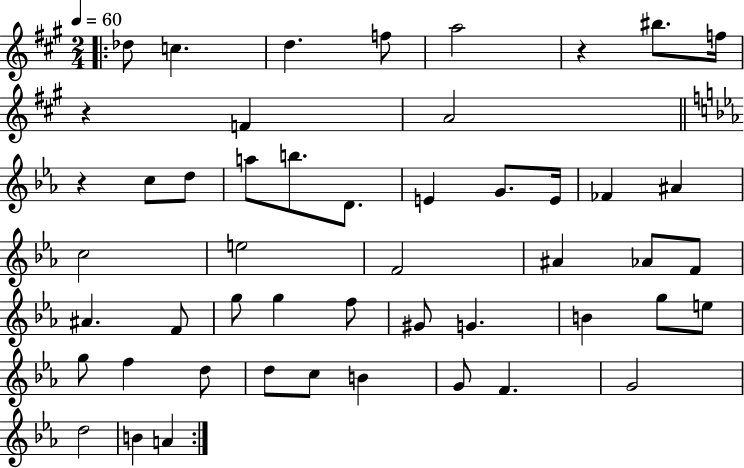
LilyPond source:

{
  \clef treble
  \numericTimeSignature
  \time 2/4
  \key a \major
  \tempo 4 = 60
  \repeat volta 2 { \bar ".|:" des''8 c''4. | d''4. f''8 | a''2 | r4 bis''8. f''16 | \break r4 f'4 | a'2 | \bar "||" \break \key c \minor r4 c''8 d''8 | a''8 b''8. d'8. | e'4 g'8. e'16 | fes'4 ais'4 | \break c''2 | e''2 | f'2 | ais'4 aes'8 f'8 | \break ais'4. f'8 | g''8 g''4 f''8 | gis'8 g'4. | b'4 g''8 e''8 | \break g''8 f''4 d''8 | d''8 c''8 b'4 | g'8 f'4. | g'2 | \break d''2 | b'4 a'4 | }
}